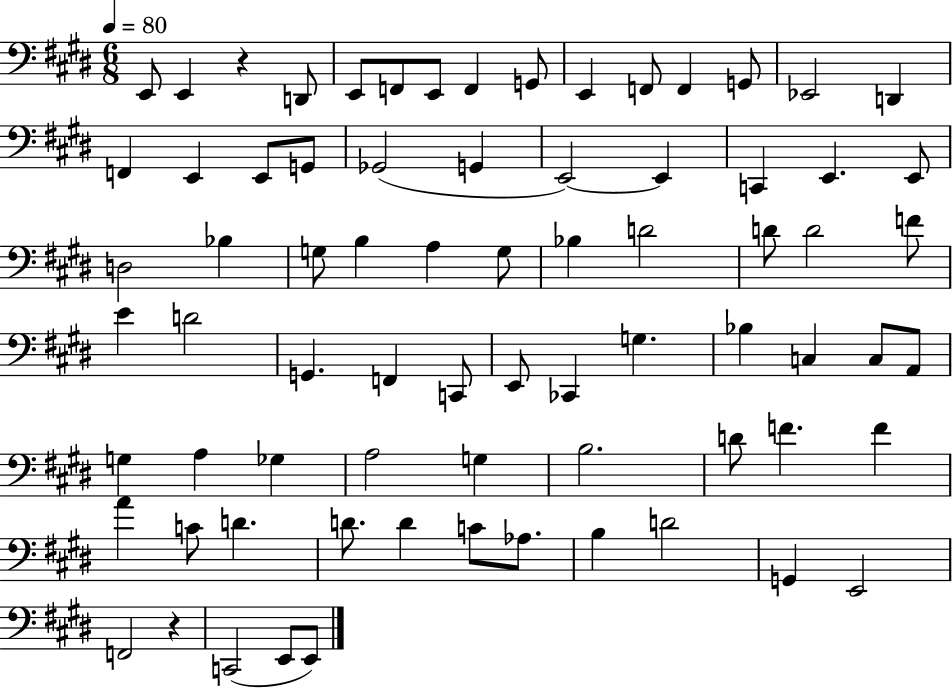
X:1
T:
M:6/8
L:1/8
Q:1/4=80
K:E clef=bass
E,, E,,2 z2 =D,, | E,, =F,, E,, =F,,2 =G,, | E,,2 =F,, =F,,2 =G,, | _E,,4 =D,,2 |
=F,,2 E,,2 E,, =G,, | (_G,,4 =G,,2 | E,,4-) E,,2 | =C,,2 E,,3 E,, |
=D,4 _B,2 | =G, B,2 A,2 =G, | _B,2 =D4 | =D =D4 =F |
E2 =D4 | =G,,3 =F,,2 =C,, | E,, _C,,2 =G,3 | _B,2 =C,2 =C, A,, |
=G,2 A,2 _G,2 | A,4 =G,2 | B,6 | =D =F3 =F2 |
A2 =C =D3 | =D3/2 =D2 =C _A,3/2 | B,2 =D4 | =G,,2 E,,4 |
=F,,4 z2 | (=C,,4 E,, E,,) |]